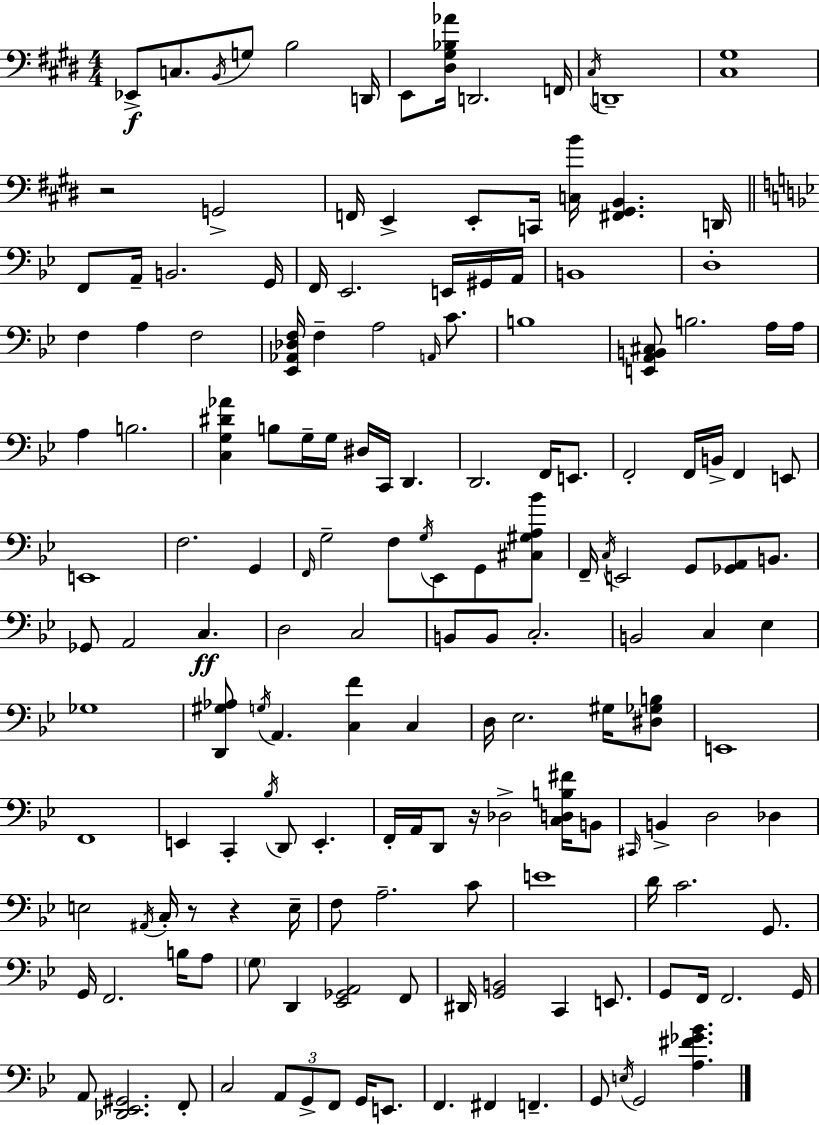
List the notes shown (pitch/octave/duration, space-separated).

Eb2/e C3/e. {B2/s} G3/e B3/h D2/s E2/e [D#3,G#3,Bb3,Ab4]/s D2/h. F2/s {C#3/s} D2/w [C#3,G#3]/w R/h G2/h F2/s E2/q E2/e C2/s [C3,B4]/s [F#2,G#2,B2]/q. D2/s F2/e A2/s B2/h. G2/s F2/s Eb2/h. E2/s G#2/s A2/s B2/w D3/w F3/q A3/q F3/h [Eb2,Ab2,Db3,F3]/s F3/q A3/h {A2/s} C4/e. B3/w [E2,A2,B2,C#3]/e B3/h. A3/s A3/s A3/q B3/h. [C3,G3,D#4,Ab4]/q B3/e G3/s G3/s D#3/s C2/s D2/q. D2/h. F2/s E2/e. F2/h F2/s B2/s F2/q E2/e E2/w F3/h. G2/q {F2/s} G3/h F3/e {G3/s} Eb2/e G2/e [C#3,G#3,A3,Bb4]/e F2/s {C3/s} E2/h G2/e [Gb2,A2]/e B2/e. Gb2/e A2/h C3/q. D3/h C3/h B2/e B2/e C3/h. B2/h C3/q Eb3/q Gb3/w [D2,G#3,Ab3]/e {G3/s} A2/q. [C3,F4]/q C3/q D3/s Eb3/h. G#3/s [D#3,Gb3,B3]/e E2/w F2/w E2/q C2/q {Bb3/s} D2/e E2/q. F2/s A2/s D2/e R/s Db3/h [C3,D3,B3,F#4]/s B2/e {C#2/s} B2/q D3/h Db3/q E3/h {A#2/s} C3/s R/e R/q E3/s F3/e A3/h. C4/e E4/w D4/s C4/h. G2/e. G2/s F2/h. B3/s A3/e G3/e D2/q [Eb2,Gb2,A2]/h F2/e D#2/s [G2,B2]/h C2/q E2/e. G2/e F2/s F2/h. G2/s A2/e [Db2,Eb2,G#2]/h. F2/e C3/h 3(A2/e G2/e F2/e) G2/s E2/e. F2/q. F#2/q F2/q. G2/e {E3/s} G2/h [A3,F#4,Gb4,Bb4]/q.